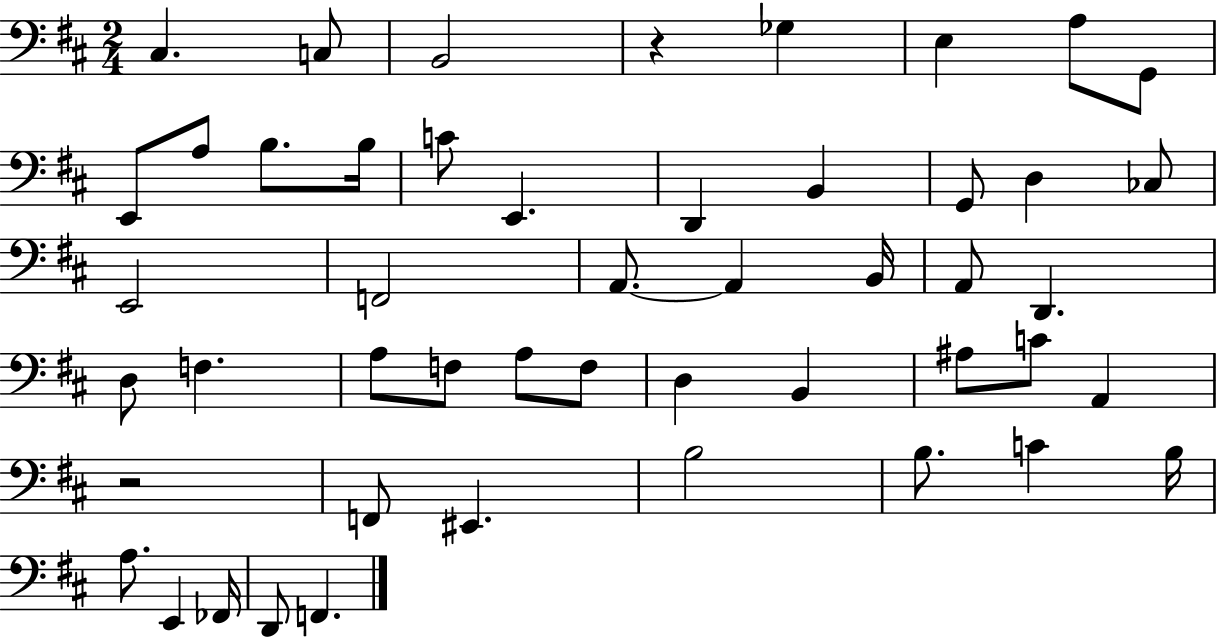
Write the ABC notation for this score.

X:1
T:
M:2/4
L:1/8
K:D clef=bass
C,3 =C, | B,,4 | z2 _G,2 | E,2 A, G,, |
E,, A, B,3/2 B,/2 | =C E,,3 | D,,2 B,,2 | G,, D,2 _C, |
E,,4 | =F,,4 | A,,3/2- A,,2 B,,/2 | A,, D,,3 |
D, =F,3 | A, =F, A, =F, | D,2 B,,2 | ^A, =C =A,,2 |
z4 | =F,, ^E,,3 | B,4 | B,3/2 =C2 B,/2 |
A,3/2 E,,2 _F,,/2 | D,, =F,,3 |]